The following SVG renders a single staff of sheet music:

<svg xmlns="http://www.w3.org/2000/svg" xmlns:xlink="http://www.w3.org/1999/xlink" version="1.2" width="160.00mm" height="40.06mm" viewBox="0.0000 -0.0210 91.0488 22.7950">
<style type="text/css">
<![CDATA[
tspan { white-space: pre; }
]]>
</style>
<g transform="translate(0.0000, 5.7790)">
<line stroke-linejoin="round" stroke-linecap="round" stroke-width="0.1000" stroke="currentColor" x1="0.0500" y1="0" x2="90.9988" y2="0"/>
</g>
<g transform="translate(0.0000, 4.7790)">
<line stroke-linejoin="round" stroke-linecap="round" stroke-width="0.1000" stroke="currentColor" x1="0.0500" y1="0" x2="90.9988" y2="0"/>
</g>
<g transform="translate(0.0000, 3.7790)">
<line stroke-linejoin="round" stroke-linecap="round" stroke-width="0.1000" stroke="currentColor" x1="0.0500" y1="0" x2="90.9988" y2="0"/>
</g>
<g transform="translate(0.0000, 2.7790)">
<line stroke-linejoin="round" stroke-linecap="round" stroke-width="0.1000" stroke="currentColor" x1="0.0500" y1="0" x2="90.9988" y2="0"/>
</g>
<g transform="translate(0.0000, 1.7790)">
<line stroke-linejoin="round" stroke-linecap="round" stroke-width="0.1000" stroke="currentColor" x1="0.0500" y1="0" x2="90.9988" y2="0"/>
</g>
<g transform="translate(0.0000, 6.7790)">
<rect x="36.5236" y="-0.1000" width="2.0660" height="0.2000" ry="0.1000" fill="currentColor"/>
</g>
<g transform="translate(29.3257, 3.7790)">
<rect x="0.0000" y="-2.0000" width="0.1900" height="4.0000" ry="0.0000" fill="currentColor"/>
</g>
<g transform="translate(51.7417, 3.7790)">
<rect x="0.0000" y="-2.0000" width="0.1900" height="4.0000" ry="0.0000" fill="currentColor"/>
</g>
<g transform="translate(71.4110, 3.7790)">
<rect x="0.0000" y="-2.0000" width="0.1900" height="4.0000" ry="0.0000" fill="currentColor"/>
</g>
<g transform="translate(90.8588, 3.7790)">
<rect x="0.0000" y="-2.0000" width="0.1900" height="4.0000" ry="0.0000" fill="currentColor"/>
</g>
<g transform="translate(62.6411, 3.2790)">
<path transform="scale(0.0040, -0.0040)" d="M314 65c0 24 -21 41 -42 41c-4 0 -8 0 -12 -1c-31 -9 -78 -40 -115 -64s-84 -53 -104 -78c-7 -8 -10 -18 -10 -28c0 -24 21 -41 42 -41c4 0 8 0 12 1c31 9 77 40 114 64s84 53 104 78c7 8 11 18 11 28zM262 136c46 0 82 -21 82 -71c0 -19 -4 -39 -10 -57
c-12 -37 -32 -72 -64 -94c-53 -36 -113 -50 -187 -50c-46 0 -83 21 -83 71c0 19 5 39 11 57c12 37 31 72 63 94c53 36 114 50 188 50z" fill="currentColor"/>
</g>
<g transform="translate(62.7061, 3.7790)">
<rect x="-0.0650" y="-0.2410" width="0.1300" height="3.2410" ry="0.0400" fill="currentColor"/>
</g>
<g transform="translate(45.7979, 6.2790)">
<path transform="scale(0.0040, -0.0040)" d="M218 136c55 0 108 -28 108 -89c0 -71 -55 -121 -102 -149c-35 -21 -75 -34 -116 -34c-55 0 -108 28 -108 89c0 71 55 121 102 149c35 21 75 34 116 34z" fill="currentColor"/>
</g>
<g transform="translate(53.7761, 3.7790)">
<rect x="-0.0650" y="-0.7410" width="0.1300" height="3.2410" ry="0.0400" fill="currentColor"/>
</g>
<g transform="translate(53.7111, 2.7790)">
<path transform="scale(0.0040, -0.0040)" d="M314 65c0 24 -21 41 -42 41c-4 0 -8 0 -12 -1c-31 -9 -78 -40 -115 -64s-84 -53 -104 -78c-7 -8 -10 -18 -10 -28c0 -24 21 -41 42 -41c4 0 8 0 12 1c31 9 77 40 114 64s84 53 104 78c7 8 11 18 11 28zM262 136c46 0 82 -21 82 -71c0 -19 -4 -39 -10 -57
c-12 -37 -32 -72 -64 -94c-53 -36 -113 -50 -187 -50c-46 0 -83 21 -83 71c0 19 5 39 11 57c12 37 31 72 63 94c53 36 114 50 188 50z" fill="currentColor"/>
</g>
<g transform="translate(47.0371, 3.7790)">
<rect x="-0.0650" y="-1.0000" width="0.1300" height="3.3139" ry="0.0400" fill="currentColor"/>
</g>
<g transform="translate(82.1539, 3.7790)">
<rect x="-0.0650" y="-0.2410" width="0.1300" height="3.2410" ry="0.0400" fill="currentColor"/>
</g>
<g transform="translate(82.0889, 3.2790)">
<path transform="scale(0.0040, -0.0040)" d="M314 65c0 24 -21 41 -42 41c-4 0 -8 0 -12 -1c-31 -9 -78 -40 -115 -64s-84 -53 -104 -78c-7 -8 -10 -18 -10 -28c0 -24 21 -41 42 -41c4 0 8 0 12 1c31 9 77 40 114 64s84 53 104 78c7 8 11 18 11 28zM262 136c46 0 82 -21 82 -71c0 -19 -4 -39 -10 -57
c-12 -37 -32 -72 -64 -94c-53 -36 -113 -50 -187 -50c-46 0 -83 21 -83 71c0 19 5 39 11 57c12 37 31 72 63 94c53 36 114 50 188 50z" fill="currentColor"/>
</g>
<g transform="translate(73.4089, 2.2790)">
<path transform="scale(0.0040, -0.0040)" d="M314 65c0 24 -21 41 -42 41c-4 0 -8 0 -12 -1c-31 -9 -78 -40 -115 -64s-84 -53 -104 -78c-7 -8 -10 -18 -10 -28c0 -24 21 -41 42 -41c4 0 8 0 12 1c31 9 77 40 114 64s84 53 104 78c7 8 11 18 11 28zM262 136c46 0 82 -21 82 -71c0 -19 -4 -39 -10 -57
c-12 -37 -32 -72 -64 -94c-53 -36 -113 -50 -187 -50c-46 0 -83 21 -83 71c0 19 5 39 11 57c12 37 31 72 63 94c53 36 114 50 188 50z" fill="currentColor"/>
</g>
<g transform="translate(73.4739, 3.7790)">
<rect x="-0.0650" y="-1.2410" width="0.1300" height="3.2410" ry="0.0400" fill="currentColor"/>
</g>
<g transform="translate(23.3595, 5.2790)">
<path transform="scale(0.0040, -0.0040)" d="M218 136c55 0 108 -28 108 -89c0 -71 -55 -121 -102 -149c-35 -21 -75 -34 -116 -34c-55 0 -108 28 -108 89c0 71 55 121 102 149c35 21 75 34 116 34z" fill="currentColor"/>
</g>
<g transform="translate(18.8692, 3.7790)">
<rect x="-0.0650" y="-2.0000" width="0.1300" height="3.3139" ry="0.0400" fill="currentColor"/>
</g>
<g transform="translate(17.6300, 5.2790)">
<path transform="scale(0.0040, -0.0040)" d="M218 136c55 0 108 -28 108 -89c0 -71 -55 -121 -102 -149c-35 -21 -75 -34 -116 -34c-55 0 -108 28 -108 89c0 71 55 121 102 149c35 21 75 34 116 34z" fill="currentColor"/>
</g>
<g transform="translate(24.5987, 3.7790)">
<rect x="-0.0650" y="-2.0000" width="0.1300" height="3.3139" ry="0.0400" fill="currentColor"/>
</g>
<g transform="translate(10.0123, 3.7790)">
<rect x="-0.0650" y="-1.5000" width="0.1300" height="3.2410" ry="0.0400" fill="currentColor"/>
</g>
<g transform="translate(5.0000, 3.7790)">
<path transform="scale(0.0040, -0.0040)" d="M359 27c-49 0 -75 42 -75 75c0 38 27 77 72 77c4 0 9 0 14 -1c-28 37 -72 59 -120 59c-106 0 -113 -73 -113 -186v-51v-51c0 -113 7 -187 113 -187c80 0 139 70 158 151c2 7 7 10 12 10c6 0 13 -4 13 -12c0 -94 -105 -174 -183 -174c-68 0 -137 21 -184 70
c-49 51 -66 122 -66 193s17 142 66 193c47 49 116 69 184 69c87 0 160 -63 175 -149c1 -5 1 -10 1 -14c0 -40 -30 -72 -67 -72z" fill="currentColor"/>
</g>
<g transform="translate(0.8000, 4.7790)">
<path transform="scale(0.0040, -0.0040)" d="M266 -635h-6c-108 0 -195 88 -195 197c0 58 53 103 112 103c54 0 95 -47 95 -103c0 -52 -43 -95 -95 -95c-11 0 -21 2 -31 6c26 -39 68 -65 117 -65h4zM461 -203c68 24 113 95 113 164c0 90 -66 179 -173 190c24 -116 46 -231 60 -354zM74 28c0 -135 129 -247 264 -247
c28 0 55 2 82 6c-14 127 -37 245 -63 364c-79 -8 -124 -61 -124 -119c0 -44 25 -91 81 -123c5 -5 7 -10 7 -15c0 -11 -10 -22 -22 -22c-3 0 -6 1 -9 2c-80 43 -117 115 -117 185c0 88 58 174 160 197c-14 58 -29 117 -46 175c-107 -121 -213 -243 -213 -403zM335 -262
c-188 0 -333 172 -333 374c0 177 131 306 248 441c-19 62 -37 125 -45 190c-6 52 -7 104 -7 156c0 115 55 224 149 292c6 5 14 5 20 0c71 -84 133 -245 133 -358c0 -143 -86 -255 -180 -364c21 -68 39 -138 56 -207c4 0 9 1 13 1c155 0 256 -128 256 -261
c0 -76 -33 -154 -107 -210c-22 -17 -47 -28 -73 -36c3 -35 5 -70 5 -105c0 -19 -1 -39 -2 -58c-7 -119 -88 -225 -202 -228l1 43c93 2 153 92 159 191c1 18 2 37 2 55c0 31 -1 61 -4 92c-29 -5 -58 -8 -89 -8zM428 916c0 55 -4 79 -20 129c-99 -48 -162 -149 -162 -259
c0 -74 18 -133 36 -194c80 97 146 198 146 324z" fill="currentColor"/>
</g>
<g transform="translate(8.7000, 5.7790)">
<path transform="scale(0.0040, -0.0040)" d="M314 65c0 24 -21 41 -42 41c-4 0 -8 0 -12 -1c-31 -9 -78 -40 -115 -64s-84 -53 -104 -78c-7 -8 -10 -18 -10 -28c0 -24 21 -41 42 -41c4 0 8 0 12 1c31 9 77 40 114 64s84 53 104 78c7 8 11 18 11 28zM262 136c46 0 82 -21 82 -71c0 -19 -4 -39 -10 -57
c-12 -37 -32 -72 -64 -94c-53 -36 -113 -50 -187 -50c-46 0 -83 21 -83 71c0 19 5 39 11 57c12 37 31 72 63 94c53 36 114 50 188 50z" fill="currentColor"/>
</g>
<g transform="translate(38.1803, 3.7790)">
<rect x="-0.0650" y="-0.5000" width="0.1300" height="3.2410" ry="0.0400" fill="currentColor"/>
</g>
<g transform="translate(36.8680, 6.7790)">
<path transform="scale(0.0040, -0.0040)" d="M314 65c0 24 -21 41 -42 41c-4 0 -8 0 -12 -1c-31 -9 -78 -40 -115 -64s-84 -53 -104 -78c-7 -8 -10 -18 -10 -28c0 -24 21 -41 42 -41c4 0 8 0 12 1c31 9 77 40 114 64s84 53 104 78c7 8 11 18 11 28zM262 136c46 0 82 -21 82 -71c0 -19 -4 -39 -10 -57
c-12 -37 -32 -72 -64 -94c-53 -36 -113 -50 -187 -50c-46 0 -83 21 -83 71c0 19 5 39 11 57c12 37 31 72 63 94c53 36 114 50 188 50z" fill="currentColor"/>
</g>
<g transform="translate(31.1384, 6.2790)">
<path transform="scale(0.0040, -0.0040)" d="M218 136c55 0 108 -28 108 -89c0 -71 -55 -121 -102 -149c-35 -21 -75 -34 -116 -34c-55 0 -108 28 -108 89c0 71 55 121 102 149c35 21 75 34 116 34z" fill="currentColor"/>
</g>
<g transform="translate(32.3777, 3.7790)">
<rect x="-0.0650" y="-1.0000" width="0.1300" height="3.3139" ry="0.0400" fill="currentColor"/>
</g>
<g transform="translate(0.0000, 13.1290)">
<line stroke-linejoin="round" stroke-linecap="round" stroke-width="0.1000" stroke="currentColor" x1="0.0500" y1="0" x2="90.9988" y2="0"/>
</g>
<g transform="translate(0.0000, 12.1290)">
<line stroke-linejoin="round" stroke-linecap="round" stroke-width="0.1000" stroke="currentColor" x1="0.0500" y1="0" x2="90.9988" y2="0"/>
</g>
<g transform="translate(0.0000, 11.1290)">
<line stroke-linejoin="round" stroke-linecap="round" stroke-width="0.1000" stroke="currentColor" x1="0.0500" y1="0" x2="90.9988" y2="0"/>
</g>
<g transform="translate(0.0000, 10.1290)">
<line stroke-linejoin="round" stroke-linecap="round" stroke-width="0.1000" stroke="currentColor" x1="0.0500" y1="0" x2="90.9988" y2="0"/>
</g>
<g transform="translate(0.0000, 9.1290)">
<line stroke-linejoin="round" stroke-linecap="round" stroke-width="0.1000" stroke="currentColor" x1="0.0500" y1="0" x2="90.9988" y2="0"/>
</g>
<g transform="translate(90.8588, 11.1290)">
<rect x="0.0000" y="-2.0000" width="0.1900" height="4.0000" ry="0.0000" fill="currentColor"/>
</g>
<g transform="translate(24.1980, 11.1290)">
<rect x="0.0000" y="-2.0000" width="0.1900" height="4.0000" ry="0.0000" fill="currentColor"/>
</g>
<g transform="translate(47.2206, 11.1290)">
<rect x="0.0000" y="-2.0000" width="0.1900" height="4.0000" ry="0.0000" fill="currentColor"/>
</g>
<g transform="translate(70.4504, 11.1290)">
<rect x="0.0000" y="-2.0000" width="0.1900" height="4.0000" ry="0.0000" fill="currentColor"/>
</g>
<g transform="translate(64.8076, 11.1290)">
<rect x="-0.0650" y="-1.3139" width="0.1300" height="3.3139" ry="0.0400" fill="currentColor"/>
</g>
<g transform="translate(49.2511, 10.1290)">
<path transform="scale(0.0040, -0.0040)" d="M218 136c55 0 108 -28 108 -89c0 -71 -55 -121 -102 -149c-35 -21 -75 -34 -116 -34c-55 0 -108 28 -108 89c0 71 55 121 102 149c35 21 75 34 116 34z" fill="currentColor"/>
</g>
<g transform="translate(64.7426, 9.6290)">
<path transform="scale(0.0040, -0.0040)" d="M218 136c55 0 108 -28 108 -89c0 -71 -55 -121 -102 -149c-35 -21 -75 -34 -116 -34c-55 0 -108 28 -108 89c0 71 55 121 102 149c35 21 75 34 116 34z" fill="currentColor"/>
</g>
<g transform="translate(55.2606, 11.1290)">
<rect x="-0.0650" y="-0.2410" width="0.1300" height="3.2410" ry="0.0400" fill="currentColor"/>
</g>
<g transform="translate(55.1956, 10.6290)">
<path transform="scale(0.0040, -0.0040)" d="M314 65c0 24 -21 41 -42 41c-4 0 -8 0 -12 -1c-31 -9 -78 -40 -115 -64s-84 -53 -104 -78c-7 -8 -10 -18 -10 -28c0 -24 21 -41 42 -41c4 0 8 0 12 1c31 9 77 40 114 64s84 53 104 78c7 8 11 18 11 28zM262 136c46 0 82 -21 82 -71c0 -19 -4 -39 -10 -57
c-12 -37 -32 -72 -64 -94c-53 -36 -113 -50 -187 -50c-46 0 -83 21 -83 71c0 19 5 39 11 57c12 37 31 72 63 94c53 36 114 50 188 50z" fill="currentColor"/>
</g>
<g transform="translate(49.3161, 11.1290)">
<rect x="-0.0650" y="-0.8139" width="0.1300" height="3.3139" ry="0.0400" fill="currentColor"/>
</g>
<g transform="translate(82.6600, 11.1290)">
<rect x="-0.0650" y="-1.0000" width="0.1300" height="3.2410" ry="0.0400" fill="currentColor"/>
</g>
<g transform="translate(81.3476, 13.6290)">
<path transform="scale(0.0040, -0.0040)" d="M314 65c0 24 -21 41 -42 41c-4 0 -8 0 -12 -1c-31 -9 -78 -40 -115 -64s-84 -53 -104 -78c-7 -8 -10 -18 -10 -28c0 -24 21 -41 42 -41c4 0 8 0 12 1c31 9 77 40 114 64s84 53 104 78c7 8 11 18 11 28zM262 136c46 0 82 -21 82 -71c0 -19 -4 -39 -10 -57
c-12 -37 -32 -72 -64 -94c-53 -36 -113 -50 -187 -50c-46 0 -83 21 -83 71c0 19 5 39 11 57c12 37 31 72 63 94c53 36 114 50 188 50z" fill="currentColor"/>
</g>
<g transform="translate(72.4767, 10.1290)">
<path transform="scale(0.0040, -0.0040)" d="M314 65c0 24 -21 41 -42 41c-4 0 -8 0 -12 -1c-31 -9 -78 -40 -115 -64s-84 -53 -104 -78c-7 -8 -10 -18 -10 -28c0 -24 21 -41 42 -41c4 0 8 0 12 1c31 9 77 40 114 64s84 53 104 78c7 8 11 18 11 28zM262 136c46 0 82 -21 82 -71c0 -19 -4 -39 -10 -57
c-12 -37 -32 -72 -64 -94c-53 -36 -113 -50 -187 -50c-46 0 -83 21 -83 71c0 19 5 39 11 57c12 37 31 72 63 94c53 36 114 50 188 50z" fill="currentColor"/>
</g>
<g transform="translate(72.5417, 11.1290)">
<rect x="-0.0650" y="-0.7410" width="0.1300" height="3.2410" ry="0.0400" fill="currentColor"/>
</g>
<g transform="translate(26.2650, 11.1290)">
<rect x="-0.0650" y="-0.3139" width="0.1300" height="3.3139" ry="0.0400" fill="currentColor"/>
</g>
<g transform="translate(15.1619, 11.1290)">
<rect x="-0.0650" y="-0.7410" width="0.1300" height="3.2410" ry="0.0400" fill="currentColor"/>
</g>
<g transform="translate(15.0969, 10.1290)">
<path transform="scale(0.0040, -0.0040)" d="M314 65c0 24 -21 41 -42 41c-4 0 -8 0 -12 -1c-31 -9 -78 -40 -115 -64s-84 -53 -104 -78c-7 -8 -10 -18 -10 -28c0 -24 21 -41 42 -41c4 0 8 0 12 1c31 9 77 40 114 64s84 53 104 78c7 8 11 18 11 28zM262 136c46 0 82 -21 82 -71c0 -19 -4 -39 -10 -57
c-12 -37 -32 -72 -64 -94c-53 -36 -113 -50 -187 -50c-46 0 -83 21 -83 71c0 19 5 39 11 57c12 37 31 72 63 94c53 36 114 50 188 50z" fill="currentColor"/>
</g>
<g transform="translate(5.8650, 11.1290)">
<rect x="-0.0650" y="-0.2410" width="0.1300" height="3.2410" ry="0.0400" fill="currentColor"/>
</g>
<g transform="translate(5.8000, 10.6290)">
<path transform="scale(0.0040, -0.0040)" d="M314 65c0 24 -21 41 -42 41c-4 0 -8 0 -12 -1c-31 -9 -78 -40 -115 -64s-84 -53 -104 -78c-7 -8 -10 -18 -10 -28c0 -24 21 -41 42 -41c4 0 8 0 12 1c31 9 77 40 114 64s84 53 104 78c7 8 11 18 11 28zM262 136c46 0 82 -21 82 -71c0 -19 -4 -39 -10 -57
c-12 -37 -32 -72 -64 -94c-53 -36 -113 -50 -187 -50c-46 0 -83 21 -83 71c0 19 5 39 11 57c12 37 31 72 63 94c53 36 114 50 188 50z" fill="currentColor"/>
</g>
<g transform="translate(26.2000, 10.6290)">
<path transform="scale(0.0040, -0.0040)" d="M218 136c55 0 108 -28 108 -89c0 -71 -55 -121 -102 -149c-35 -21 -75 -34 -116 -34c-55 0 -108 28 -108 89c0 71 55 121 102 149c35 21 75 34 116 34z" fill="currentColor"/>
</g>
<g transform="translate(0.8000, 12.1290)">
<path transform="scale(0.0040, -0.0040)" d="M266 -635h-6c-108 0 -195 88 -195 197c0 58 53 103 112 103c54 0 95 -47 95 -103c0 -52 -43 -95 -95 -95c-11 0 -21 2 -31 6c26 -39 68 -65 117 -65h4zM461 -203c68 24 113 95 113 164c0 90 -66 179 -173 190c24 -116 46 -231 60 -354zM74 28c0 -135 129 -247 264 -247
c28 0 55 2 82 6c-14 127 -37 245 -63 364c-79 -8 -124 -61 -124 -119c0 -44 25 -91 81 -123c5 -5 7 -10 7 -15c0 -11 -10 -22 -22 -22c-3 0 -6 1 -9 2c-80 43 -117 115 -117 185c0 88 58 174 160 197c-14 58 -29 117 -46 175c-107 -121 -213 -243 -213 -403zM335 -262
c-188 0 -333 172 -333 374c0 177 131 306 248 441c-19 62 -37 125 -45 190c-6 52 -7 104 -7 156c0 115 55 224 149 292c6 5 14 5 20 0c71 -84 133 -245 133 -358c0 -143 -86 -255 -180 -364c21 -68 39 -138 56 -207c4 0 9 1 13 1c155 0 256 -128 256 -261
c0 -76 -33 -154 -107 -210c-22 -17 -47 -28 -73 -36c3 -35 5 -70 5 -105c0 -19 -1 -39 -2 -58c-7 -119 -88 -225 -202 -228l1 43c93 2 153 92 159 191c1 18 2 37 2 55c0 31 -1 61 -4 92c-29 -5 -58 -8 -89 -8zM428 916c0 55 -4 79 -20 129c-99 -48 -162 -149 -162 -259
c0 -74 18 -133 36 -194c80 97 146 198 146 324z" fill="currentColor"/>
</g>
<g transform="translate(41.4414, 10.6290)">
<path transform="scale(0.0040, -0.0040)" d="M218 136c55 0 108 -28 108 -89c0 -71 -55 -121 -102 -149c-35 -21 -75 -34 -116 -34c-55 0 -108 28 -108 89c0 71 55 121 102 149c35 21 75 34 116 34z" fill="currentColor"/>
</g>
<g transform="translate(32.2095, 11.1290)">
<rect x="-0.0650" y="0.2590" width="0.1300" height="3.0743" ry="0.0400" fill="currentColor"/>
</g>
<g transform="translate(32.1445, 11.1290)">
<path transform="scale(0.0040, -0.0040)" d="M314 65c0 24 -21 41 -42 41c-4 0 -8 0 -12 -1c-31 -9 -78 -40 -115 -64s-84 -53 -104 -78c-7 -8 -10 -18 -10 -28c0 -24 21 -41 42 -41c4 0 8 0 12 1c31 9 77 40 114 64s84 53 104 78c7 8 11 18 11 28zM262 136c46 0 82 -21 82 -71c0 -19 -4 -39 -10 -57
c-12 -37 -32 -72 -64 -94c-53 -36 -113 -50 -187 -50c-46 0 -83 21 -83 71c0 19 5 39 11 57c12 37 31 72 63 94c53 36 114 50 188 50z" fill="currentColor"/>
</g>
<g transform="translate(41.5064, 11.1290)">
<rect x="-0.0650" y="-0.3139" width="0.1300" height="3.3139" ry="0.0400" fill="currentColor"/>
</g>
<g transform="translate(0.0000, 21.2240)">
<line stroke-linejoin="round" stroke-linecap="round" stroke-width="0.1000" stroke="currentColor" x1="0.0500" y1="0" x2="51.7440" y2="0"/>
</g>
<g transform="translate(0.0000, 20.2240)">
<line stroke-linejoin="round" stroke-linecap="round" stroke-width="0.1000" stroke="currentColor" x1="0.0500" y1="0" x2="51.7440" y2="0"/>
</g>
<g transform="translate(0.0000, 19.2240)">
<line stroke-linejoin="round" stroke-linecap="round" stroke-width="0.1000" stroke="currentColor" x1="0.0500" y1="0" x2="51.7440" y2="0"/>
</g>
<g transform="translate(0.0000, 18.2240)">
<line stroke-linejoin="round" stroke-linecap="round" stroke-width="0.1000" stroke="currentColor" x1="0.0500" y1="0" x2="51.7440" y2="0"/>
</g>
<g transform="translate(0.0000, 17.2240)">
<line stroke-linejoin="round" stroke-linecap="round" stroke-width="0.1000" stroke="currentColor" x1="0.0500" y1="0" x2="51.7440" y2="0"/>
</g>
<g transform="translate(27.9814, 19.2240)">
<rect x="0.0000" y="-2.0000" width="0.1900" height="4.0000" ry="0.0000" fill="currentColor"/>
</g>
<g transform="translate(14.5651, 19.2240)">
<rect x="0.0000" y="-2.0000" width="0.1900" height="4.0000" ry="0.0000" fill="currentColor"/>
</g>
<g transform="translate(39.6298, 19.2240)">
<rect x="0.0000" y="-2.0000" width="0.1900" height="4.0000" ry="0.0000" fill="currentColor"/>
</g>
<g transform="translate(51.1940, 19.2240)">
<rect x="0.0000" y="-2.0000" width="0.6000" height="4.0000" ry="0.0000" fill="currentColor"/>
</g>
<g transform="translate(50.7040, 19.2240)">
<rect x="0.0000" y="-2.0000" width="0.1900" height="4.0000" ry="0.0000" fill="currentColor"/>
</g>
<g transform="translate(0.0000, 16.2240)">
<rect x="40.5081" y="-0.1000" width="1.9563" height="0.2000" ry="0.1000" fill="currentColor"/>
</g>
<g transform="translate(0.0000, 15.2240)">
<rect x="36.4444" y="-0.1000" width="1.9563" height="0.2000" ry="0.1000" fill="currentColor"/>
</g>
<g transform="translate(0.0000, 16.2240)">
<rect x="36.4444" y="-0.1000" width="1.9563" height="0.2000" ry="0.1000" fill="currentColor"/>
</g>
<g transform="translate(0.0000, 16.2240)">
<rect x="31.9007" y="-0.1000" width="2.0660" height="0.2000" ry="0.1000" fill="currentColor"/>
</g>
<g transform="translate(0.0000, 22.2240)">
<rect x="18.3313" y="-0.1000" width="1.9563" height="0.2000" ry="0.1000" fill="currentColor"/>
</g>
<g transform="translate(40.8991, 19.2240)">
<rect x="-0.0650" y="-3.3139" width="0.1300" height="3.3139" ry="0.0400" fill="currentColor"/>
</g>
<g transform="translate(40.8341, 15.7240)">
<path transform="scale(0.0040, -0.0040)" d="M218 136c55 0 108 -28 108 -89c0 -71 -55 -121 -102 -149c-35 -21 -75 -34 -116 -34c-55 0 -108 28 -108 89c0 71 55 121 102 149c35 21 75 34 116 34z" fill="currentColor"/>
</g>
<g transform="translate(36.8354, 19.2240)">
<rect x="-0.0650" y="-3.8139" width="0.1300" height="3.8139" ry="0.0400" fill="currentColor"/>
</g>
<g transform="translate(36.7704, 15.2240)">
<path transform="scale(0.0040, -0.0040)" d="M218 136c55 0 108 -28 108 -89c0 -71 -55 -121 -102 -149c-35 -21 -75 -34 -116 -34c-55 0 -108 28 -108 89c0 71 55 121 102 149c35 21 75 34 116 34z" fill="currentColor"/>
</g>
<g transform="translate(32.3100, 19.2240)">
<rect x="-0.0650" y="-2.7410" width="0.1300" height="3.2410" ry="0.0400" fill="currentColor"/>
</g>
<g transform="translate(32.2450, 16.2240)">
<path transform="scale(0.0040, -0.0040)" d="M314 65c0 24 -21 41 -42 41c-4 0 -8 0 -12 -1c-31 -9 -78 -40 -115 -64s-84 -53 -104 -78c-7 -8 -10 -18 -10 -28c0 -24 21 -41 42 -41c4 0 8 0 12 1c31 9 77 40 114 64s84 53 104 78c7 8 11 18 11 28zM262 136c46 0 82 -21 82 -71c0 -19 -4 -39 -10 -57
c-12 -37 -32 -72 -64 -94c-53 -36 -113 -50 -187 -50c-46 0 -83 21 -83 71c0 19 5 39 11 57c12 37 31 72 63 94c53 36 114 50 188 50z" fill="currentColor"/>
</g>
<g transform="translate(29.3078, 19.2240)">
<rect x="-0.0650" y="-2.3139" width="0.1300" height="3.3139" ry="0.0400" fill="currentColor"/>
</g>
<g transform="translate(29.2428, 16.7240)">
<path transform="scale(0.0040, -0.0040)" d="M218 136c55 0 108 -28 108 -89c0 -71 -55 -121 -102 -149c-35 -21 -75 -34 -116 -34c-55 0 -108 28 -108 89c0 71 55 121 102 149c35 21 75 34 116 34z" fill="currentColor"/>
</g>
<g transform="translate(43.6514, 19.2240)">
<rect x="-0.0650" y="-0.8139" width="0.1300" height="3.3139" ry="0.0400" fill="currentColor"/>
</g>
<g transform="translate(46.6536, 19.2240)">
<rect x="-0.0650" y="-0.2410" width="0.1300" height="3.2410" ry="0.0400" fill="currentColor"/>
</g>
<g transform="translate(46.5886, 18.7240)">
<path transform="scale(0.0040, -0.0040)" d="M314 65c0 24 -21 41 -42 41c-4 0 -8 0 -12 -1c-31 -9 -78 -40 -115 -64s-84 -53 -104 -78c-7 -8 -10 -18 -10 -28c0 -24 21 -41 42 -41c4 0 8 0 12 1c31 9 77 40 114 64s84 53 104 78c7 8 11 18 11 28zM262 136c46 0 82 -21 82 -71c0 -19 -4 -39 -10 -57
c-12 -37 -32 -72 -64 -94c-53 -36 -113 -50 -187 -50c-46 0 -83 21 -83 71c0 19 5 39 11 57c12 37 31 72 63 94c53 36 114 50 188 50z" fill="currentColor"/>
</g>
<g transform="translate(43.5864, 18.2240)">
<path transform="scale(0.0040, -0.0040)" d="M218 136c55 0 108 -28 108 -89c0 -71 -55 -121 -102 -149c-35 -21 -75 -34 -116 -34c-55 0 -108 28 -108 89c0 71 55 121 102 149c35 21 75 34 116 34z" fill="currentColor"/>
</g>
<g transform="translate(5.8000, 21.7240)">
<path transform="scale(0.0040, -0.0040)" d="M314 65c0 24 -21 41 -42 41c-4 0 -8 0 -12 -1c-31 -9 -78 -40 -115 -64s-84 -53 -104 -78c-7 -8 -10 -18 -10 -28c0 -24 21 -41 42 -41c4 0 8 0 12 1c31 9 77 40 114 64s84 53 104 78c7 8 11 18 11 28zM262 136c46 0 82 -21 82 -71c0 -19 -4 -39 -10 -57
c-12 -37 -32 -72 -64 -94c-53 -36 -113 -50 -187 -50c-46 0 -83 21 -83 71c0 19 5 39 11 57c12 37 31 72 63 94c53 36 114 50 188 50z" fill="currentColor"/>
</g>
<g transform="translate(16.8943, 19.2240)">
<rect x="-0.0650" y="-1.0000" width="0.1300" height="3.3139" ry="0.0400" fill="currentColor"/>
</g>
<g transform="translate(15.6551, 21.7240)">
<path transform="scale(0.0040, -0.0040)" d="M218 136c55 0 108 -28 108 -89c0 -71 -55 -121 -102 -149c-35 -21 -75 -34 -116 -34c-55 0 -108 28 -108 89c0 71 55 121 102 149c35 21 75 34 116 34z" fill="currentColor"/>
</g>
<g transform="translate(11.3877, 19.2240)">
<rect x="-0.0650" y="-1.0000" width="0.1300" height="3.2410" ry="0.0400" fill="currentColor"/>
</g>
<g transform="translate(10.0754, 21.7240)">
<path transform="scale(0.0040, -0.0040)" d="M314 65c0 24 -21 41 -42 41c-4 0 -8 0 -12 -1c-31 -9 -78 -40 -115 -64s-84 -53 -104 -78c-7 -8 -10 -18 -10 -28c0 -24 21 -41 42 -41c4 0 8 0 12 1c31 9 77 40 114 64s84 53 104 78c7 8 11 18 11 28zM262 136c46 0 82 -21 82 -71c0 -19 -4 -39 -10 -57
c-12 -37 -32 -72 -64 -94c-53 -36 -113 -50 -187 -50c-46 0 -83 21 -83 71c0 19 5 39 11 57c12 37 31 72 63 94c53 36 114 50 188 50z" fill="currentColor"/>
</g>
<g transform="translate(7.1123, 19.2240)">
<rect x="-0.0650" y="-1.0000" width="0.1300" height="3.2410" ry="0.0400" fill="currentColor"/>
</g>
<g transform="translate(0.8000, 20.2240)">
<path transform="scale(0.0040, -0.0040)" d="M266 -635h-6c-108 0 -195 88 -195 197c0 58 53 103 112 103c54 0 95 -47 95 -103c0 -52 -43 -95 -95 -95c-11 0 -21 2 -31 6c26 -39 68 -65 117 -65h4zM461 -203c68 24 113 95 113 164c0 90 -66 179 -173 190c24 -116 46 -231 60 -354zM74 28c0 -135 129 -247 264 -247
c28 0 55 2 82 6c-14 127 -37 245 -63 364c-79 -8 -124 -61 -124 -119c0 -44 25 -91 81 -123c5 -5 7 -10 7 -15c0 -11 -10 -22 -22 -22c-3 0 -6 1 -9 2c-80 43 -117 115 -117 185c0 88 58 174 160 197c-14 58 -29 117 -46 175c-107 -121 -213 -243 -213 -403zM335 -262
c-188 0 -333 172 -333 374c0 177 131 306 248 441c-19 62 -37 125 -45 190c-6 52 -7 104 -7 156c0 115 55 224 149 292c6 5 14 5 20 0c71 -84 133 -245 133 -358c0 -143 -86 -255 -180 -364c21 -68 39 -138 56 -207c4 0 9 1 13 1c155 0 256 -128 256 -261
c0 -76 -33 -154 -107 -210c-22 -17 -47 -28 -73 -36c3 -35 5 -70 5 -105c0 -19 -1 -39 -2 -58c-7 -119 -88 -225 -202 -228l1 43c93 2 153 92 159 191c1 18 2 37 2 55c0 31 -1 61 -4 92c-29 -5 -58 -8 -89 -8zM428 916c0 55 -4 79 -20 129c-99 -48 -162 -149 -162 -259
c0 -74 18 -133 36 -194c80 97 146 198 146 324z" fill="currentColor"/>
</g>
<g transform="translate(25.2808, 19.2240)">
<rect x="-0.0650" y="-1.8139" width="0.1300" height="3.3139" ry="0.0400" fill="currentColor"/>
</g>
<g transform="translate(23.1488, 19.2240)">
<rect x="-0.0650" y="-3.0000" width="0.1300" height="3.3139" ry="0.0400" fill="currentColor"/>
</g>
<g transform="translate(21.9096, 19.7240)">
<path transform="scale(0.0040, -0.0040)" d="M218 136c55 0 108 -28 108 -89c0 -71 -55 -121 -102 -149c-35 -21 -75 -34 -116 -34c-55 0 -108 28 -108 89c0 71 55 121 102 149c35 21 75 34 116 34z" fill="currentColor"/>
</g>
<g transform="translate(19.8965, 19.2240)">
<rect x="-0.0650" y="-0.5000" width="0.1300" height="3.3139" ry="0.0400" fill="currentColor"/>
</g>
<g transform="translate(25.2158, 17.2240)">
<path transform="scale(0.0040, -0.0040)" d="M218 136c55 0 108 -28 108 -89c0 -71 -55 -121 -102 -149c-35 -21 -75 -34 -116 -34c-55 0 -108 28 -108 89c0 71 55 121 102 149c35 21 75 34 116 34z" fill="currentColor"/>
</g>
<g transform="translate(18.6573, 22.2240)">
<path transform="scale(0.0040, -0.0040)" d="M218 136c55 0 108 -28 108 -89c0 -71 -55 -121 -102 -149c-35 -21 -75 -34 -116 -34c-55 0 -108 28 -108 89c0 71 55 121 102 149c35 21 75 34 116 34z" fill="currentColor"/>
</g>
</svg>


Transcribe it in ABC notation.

X:1
T:
M:C
L:1/8
K:C
E4 F2 F2 | D2 C4 D2 | d4 c4 | e4 c4 |
c4 d4 | c2 B4 c2 | d2 c4 e2 | d4 D4 |
D4 D4 | D2 C2 A2 f2 | g2 a4 c'2 | b2 d2 c4 |]